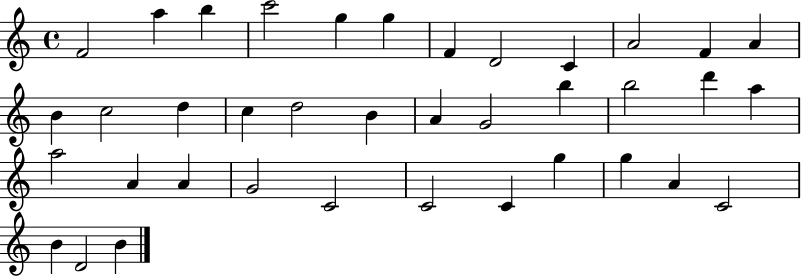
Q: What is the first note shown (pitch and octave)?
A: F4